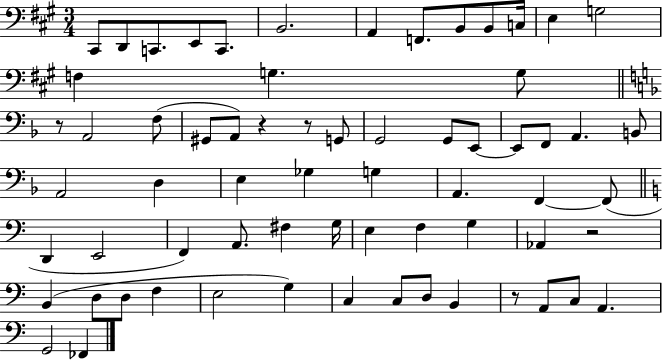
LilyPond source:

{
  \clef bass
  \numericTimeSignature
  \time 3/4
  \key a \major
  cis,8 d,8 c,8. e,8 c,8. | b,2. | a,4 f,8. b,8 b,8 c16 | e4 g2 | \break f4 g4. g8 | \bar "||" \break \key f \major r8 a,2 f8( | gis,8 a,8) r4 r8 g,8 | g,2 g,8 e,8~ | e,8 f,8 a,4. b,8 | \break a,2 d4 | e4 ges4 g4 | a,4. f,4~ f,8( | \bar "||" \break \key c \major d,4 e,2 | f,4) a,8. fis4 g16 | e4 f4 g4 | aes,4 r2 | \break b,4( d8 d8 f4 | e2 g4) | c4 c8 d8 b,4 | r8 a,8 c8 a,4. | \break g,2 fes,4 | \bar "|."
}